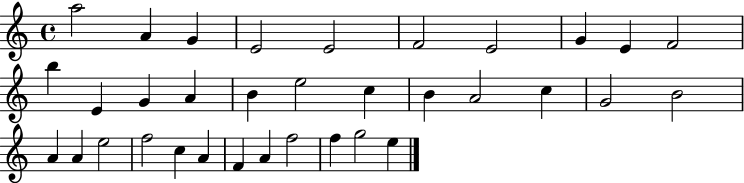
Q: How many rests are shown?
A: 0